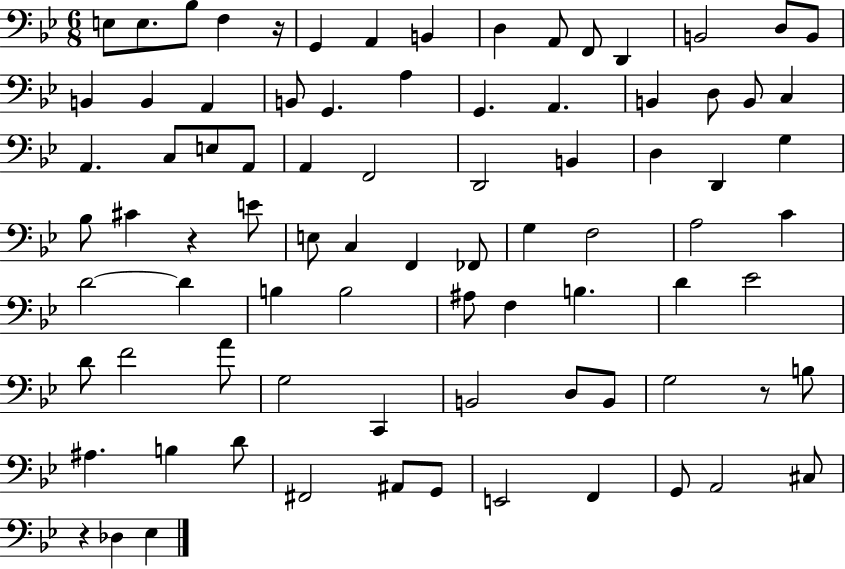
E3/e E3/e. Bb3/e F3/q R/s G2/q A2/q B2/q D3/q A2/e F2/e D2/q B2/h D3/e B2/e B2/q B2/q A2/q B2/e G2/q. A3/q G2/q. A2/q. B2/q D3/e B2/e C3/q A2/q. C3/e E3/e A2/e A2/q F2/h D2/h B2/q D3/q D2/q G3/q Bb3/e C#4/q R/q E4/e E3/e C3/q F2/q Fb2/e G3/q F3/h A3/h C4/q D4/h D4/q B3/q B3/h A#3/e F3/q B3/q. D4/q Eb4/h D4/e F4/h A4/e G3/h C2/q B2/h D3/e B2/e G3/h R/e B3/e A#3/q. B3/q D4/e F#2/h A#2/e G2/e E2/h F2/q G2/e A2/h C#3/e R/q Db3/q Eb3/q